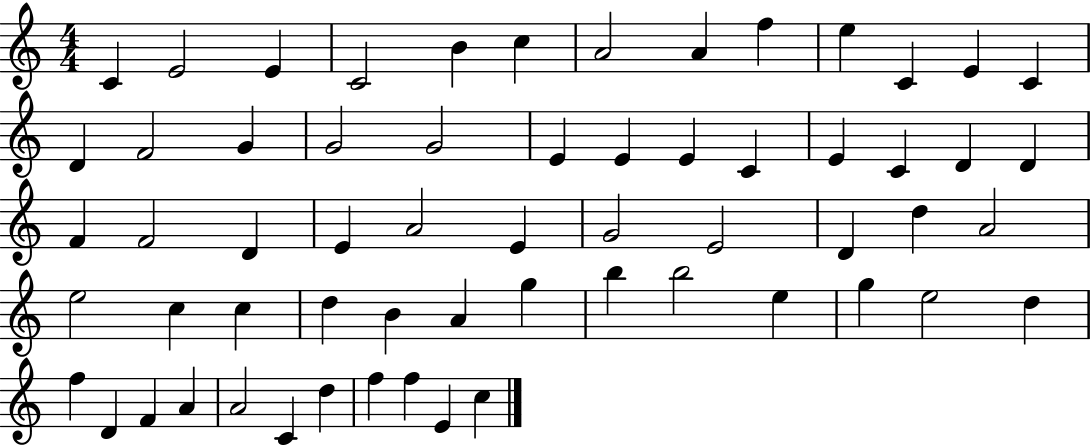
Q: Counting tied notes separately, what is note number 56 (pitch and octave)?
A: C4